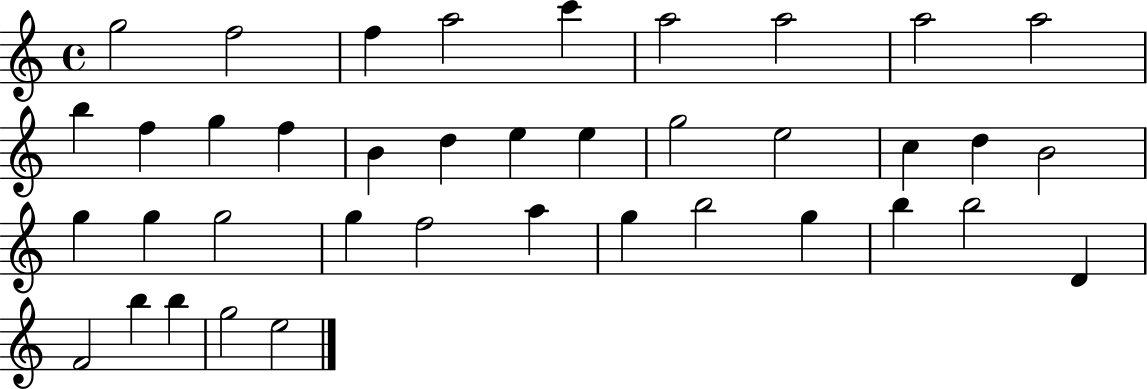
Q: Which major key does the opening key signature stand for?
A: C major